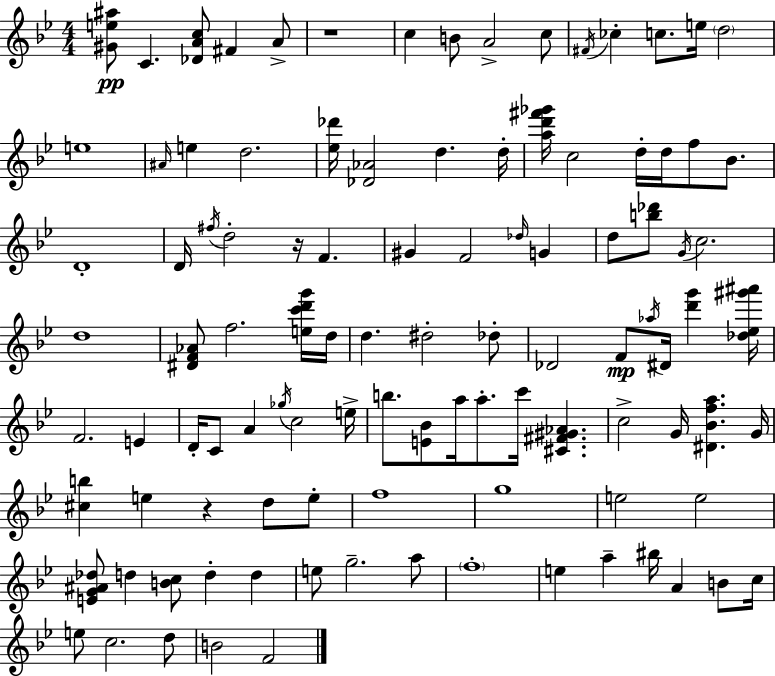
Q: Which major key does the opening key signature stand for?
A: Bb major